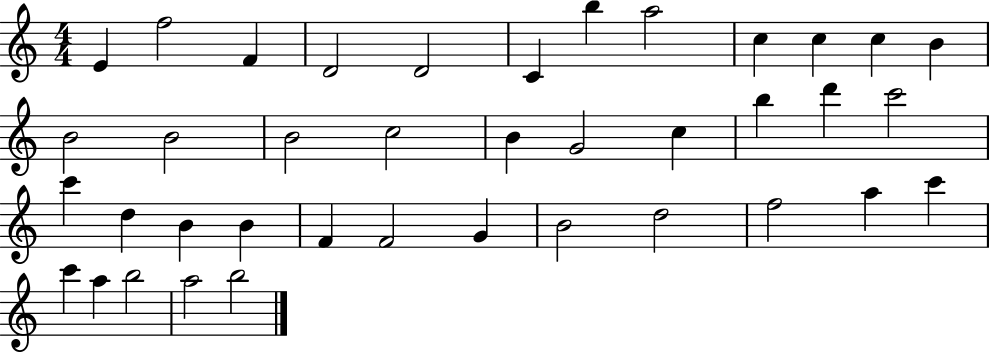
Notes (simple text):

E4/q F5/h F4/q D4/h D4/h C4/q B5/q A5/h C5/q C5/q C5/q B4/q B4/h B4/h B4/h C5/h B4/q G4/h C5/q B5/q D6/q C6/h C6/q D5/q B4/q B4/q F4/q F4/h G4/q B4/h D5/h F5/h A5/q C6/q C6/q A5/q B5/h A5/h B5/h